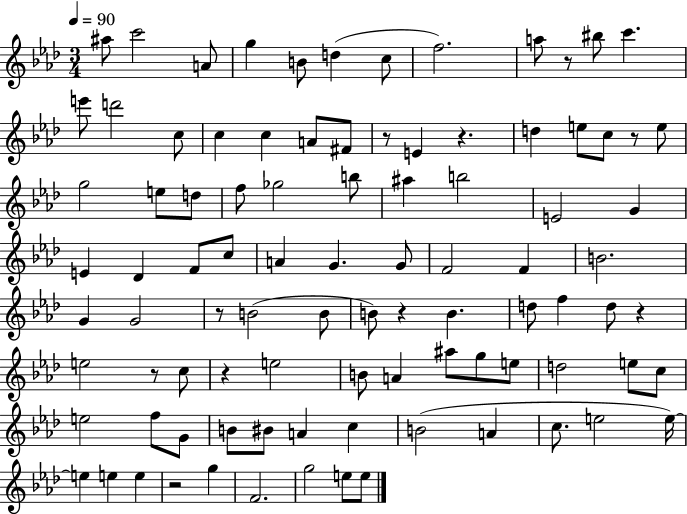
{
  \clef treble
  \numericTimeSignature
  \time 3/4
  \key aes \major
  \tempo 4 = 90
  ais''8 c'''2 a'8 | g''4 b'8 d''4( c''8 | f''2.) | a''8 r8 bis''8 c'''4. | \break e'''8 d'''2 c''8 | c''4 c''4 a'8 fis'8 | r8 e'4 r4. | d''4 e''8 c''8 r8 e''8 | \break g''2 e''8 d''8 | f''8 ges''2 b''8 | ais''4 b''2 | e'2 g'4 | \break e'4 des'4 f'8 c''8 | a'4 g'4. g'8 | f'2 f'4 | b'2. | \break g'4 g'2 | r8 b'2( b'8 | b'8) r4 b'4. | d''8 f''4 d''8 r4 | \break e''2 r8 c''8 | r4 e''2 | b'8 a'4 ais''8 g''8 e''8 | d''2 e''8 c''8 | \break e''2 f''8 g'8 | b'8 bis'8 a'4 c''4 | b'2( a'4 | c''8. e''2 e''16~) | \break e''4 e''4 e''4 | r2 g''4 | f'2. | g''2 e''8 e''8 | \break \bar "|."
}